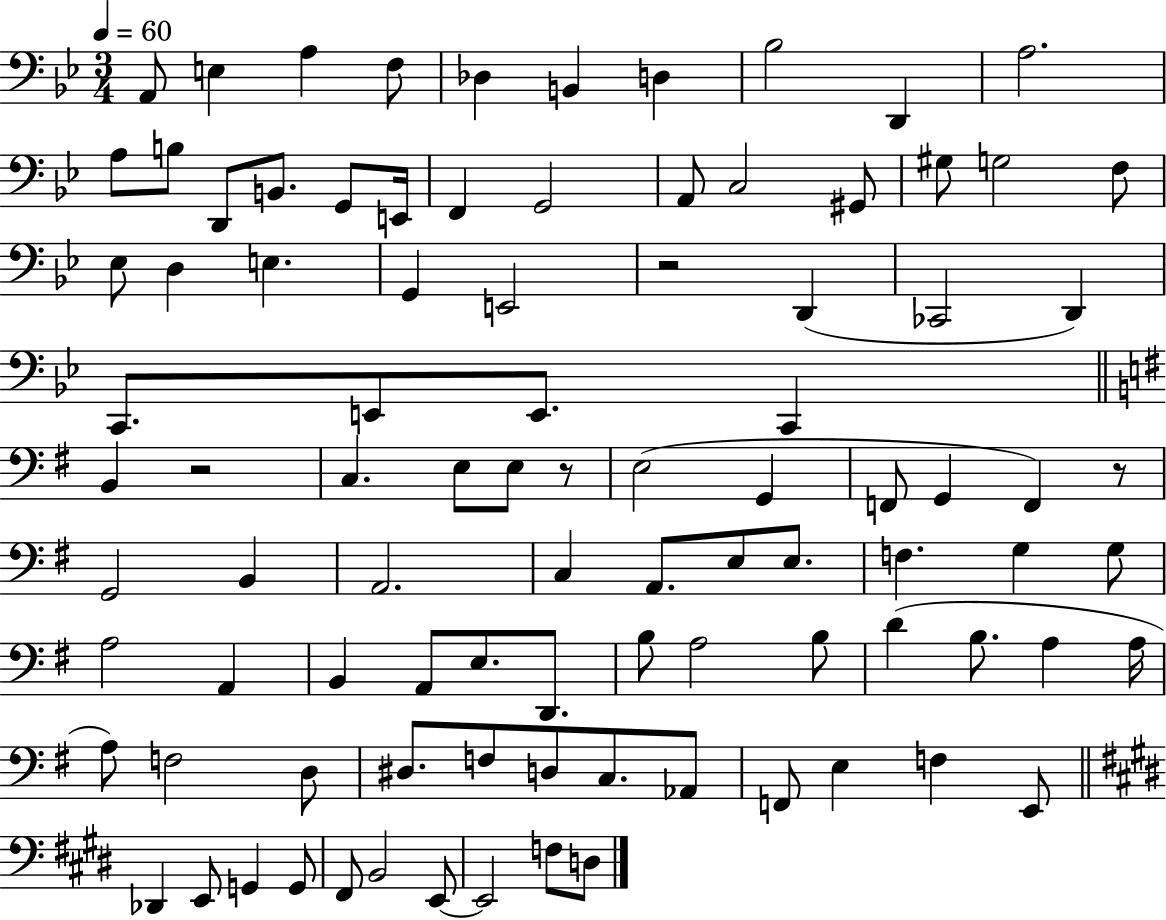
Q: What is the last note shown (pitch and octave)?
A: D3